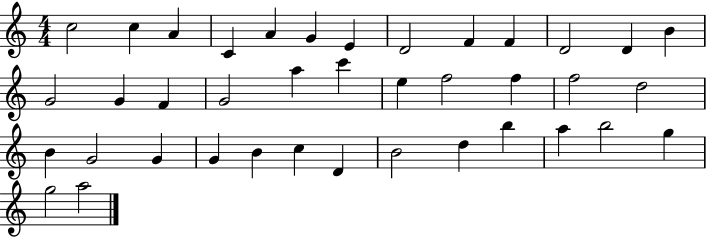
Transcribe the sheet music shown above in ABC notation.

X:1
T:
M:4/4
L:1/8
K:C
c4 c2 A2 | C2 A2 G2 E2 | D4 F2 F2 | D4 D2 B2 |
G4 G2 F2 | G4 a2 c'2 | e2 f4 f2 | f4 d4 |
B2 G4 G2 | G2 B2 c2 D2 | B4 d2 b2 | a2 b4 g2 |
g4 a4 |]